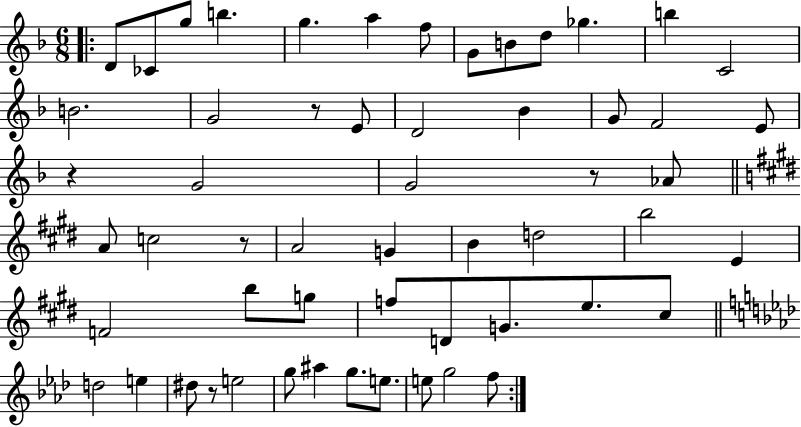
D4/e Cb4/e G5/e B5/q. G5/q. A5/q F5/e G4/e B4/e D5/e Gb5/q. B5/q C4/h B4/h. G4/h R/e E4/e D4/h Bb4/q G4/e F4/h E4/e R/q G4/h G4/h R/e Ab4/e A4/e C5/h R/e A4/h G4/q B4/q D5/h B5/h E4/q F4/h B5/e G5/e F5/e D4/e G4/e. E5/e. C#5/e D5/h E5/q D#5/e R/e E5/h G5/e A#5/q G5/e. E5/e. E5/e G5/h F5/e